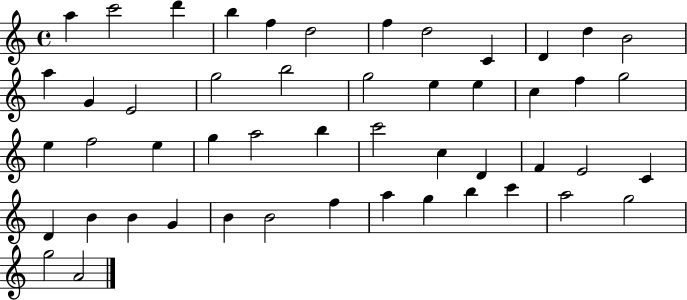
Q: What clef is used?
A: treble